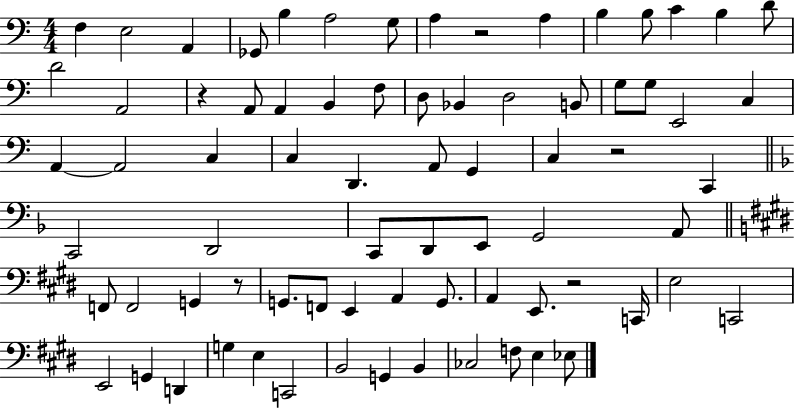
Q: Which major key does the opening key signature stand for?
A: C major